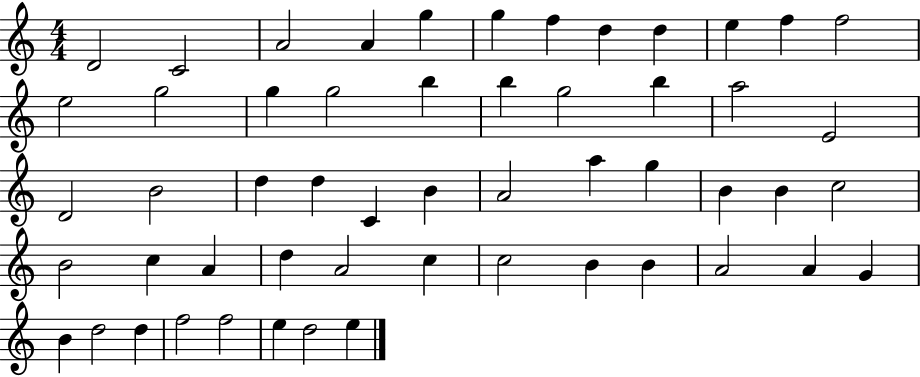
{
  \clef treble
  \numericTimeSignature
  \time 4/4
  \key c \major
  d'2 c'2 | a'2 a'4 g''4 | g''4 f''4 d''4 d''4 | e''4 f''4 f''2 | \break e''2 g''2 | g''4 g''2 b''4 | b''4 g''2 b''4 | a''2 e'2 | \break d'2 b'2 | d''4 d''4 c'4 b'4 | a'2 a''4 g''4 | b'4 b'4 c''2 | \break b'2 c''4 a'4 | d''4 a'2 c''4 | c''2 b'4 b'4 | a'2 a'4 g'4 | \break b'4 d''2 d''4 | f''2 f''2 | e''4 d''2 e''4 | \bar "|."
}